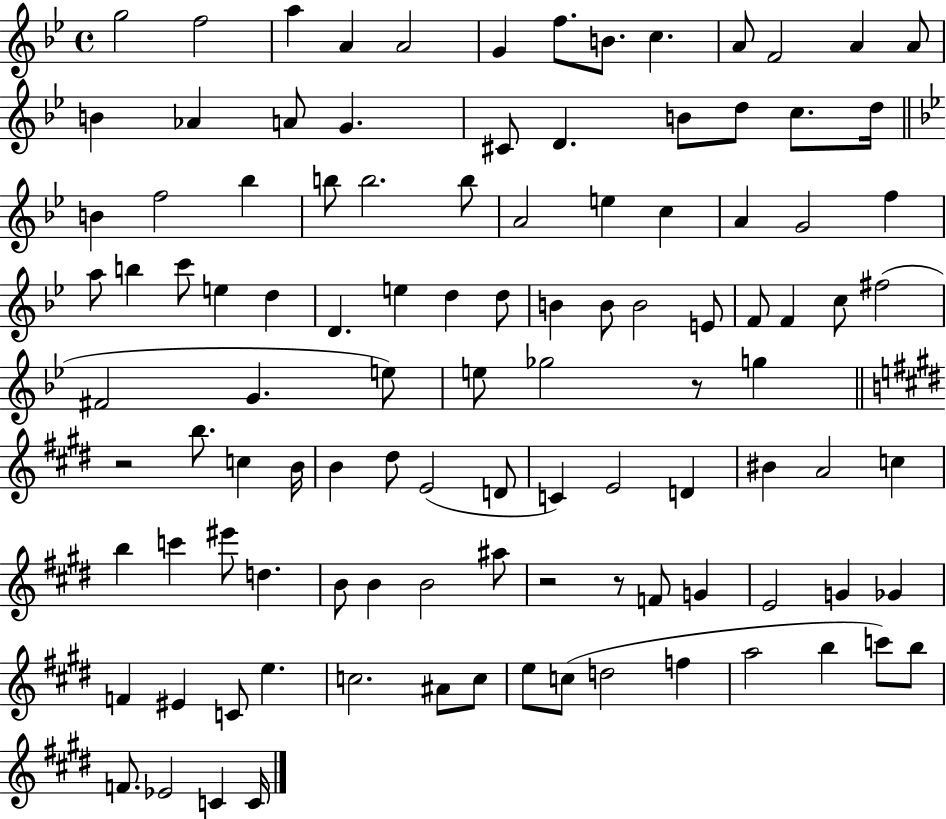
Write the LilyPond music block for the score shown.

{
  \clef treble
  \time 4/4
  \defaultTimeSignature
  \key bes \major
  g''2 f''2 | a''4 a'4 a'2 | g'4 f''8. b'8. c''4. | a'8 f'2 a'4 a'8 | \break b'4 aes'4 a'8 g'4. | cis'8 d'4. b'8 d''8 c''8. d''16 | \bar "||" \break \key bes \major b'4 f''2 bes''4 | b''8 b''2. b''8 | a'2 e''4 c''4 | a'4 g'2 f''4 | \break a''8 b''4 c'''8 e''4 d''4 | d'4. e''4 d''4 d''8 | b'4 b'8 b'2 e'8 | f'8 f'4 c''8 fis''2( | \break fis'2 g'4. e''8) | e''8 ges''2 r8 g''4 | \bar "||" \break \key e \major r2 b''8. c''4 b'16 | b'4 dis''8 e'2( d'8 | c'4) e'2 d'4 | bis'4 a'2 c''4 | \break b''4 c'''4 eis'''8 d''4. | b'8 b'4 b'2 ais''8 | r2 r8 f'8 g'4 | e'2 g'4 ges'4 | \break f'4 eis'4 c'8 e''4. | c''2. ais'8 c''8 | e''8 c''8( d''2 f''4 | a''2 b''4 c'''8) b''8 | \break f'8. ees'2 c'4 c'16 | \bar "|."
}